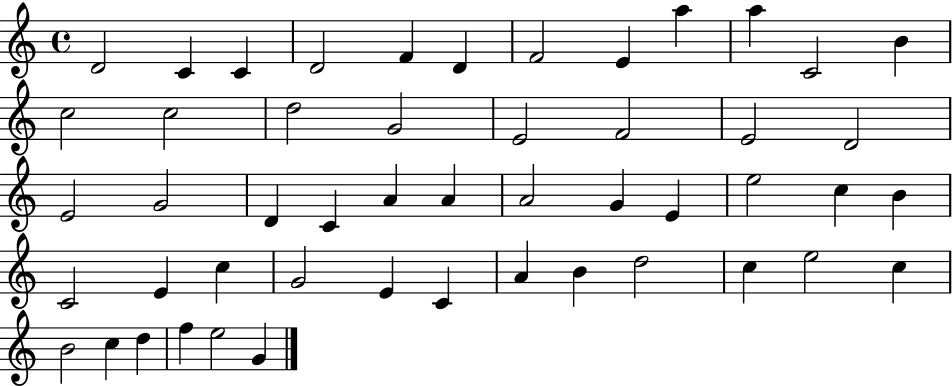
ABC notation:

X:1
T:
M:C
L:1/8
K:C
D4 C2 C2 | D4 F2 D2 | F4 E2 a2 | a2 C4 B2 |
c4 c4 | d4 G4 | E4 F4 | E4 D4 |
E4 G4 | D2 C2 A2 A2 | A4 G2 E2 | e4 c2 B2 |
C4 E2 c2 | G4 E2 C2 | A2 B2 d4 | c2 e4 c2 |
B4 c2 d2 | f2 e4 G2 |]